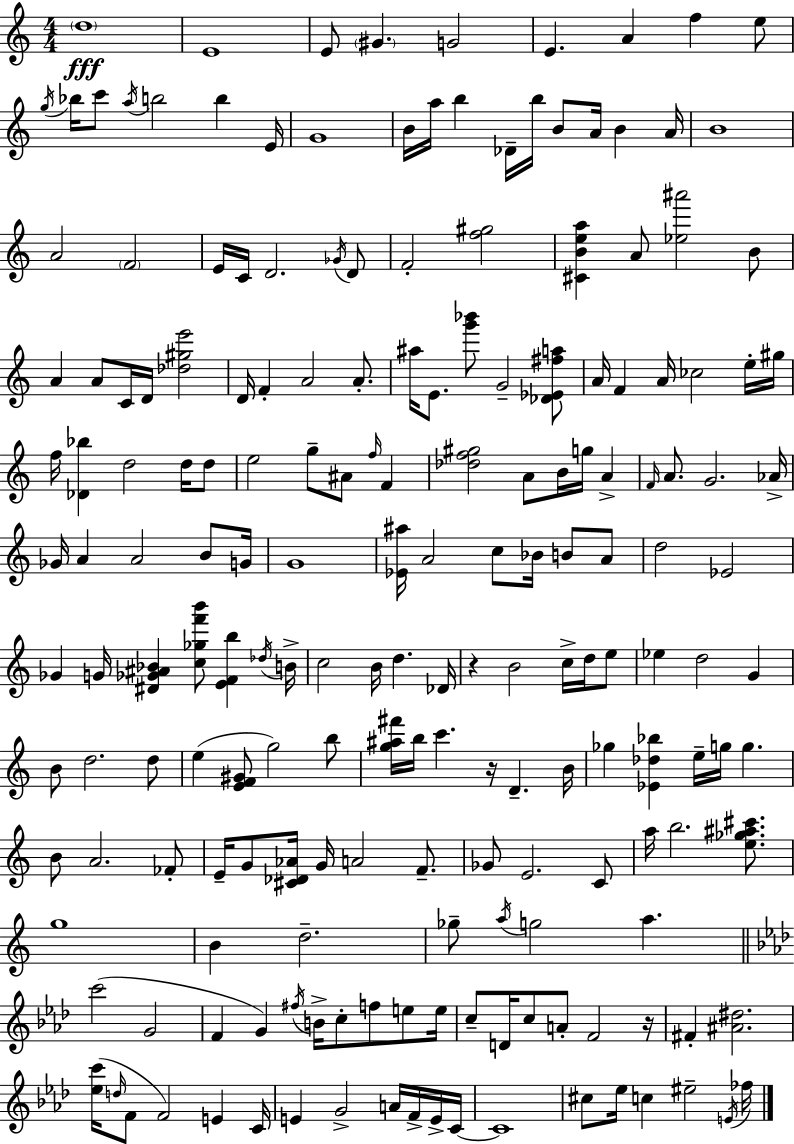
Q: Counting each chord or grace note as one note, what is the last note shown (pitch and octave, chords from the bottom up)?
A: Fb5